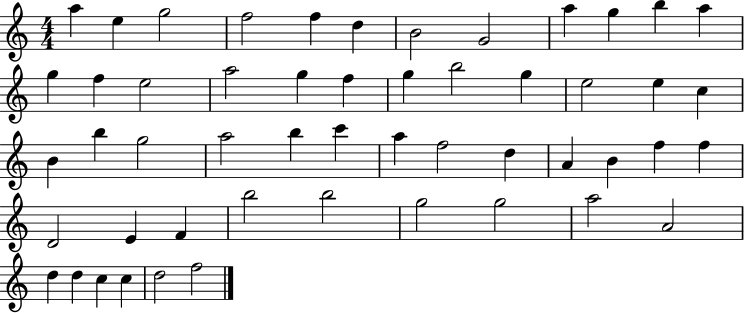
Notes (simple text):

A5/q E5/q G5/h F5/h F5/q D5/q B4/h G4/h A5/q G5/q B5/q A5/q G5/q F5/q E5/h A5/h G5/q F5/q G5/q B5/h G5/q E5/h E5/q C5/q B4/q B5/q G5/h A5/h B5/q C6/q A5/q F5/h D5/q A4/q B4/q F5/q F5/q D4/h E4/q F4/q B5/h B5/h G5/h G5/h A5/h A4/h D5/q D5/q C5/q C5/q D5/h F5/h